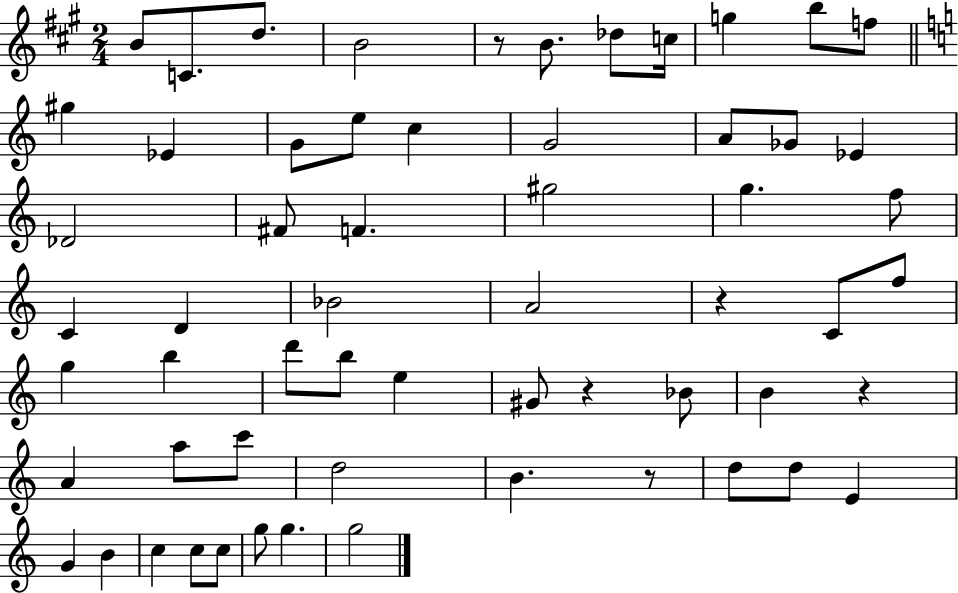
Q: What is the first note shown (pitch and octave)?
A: B4